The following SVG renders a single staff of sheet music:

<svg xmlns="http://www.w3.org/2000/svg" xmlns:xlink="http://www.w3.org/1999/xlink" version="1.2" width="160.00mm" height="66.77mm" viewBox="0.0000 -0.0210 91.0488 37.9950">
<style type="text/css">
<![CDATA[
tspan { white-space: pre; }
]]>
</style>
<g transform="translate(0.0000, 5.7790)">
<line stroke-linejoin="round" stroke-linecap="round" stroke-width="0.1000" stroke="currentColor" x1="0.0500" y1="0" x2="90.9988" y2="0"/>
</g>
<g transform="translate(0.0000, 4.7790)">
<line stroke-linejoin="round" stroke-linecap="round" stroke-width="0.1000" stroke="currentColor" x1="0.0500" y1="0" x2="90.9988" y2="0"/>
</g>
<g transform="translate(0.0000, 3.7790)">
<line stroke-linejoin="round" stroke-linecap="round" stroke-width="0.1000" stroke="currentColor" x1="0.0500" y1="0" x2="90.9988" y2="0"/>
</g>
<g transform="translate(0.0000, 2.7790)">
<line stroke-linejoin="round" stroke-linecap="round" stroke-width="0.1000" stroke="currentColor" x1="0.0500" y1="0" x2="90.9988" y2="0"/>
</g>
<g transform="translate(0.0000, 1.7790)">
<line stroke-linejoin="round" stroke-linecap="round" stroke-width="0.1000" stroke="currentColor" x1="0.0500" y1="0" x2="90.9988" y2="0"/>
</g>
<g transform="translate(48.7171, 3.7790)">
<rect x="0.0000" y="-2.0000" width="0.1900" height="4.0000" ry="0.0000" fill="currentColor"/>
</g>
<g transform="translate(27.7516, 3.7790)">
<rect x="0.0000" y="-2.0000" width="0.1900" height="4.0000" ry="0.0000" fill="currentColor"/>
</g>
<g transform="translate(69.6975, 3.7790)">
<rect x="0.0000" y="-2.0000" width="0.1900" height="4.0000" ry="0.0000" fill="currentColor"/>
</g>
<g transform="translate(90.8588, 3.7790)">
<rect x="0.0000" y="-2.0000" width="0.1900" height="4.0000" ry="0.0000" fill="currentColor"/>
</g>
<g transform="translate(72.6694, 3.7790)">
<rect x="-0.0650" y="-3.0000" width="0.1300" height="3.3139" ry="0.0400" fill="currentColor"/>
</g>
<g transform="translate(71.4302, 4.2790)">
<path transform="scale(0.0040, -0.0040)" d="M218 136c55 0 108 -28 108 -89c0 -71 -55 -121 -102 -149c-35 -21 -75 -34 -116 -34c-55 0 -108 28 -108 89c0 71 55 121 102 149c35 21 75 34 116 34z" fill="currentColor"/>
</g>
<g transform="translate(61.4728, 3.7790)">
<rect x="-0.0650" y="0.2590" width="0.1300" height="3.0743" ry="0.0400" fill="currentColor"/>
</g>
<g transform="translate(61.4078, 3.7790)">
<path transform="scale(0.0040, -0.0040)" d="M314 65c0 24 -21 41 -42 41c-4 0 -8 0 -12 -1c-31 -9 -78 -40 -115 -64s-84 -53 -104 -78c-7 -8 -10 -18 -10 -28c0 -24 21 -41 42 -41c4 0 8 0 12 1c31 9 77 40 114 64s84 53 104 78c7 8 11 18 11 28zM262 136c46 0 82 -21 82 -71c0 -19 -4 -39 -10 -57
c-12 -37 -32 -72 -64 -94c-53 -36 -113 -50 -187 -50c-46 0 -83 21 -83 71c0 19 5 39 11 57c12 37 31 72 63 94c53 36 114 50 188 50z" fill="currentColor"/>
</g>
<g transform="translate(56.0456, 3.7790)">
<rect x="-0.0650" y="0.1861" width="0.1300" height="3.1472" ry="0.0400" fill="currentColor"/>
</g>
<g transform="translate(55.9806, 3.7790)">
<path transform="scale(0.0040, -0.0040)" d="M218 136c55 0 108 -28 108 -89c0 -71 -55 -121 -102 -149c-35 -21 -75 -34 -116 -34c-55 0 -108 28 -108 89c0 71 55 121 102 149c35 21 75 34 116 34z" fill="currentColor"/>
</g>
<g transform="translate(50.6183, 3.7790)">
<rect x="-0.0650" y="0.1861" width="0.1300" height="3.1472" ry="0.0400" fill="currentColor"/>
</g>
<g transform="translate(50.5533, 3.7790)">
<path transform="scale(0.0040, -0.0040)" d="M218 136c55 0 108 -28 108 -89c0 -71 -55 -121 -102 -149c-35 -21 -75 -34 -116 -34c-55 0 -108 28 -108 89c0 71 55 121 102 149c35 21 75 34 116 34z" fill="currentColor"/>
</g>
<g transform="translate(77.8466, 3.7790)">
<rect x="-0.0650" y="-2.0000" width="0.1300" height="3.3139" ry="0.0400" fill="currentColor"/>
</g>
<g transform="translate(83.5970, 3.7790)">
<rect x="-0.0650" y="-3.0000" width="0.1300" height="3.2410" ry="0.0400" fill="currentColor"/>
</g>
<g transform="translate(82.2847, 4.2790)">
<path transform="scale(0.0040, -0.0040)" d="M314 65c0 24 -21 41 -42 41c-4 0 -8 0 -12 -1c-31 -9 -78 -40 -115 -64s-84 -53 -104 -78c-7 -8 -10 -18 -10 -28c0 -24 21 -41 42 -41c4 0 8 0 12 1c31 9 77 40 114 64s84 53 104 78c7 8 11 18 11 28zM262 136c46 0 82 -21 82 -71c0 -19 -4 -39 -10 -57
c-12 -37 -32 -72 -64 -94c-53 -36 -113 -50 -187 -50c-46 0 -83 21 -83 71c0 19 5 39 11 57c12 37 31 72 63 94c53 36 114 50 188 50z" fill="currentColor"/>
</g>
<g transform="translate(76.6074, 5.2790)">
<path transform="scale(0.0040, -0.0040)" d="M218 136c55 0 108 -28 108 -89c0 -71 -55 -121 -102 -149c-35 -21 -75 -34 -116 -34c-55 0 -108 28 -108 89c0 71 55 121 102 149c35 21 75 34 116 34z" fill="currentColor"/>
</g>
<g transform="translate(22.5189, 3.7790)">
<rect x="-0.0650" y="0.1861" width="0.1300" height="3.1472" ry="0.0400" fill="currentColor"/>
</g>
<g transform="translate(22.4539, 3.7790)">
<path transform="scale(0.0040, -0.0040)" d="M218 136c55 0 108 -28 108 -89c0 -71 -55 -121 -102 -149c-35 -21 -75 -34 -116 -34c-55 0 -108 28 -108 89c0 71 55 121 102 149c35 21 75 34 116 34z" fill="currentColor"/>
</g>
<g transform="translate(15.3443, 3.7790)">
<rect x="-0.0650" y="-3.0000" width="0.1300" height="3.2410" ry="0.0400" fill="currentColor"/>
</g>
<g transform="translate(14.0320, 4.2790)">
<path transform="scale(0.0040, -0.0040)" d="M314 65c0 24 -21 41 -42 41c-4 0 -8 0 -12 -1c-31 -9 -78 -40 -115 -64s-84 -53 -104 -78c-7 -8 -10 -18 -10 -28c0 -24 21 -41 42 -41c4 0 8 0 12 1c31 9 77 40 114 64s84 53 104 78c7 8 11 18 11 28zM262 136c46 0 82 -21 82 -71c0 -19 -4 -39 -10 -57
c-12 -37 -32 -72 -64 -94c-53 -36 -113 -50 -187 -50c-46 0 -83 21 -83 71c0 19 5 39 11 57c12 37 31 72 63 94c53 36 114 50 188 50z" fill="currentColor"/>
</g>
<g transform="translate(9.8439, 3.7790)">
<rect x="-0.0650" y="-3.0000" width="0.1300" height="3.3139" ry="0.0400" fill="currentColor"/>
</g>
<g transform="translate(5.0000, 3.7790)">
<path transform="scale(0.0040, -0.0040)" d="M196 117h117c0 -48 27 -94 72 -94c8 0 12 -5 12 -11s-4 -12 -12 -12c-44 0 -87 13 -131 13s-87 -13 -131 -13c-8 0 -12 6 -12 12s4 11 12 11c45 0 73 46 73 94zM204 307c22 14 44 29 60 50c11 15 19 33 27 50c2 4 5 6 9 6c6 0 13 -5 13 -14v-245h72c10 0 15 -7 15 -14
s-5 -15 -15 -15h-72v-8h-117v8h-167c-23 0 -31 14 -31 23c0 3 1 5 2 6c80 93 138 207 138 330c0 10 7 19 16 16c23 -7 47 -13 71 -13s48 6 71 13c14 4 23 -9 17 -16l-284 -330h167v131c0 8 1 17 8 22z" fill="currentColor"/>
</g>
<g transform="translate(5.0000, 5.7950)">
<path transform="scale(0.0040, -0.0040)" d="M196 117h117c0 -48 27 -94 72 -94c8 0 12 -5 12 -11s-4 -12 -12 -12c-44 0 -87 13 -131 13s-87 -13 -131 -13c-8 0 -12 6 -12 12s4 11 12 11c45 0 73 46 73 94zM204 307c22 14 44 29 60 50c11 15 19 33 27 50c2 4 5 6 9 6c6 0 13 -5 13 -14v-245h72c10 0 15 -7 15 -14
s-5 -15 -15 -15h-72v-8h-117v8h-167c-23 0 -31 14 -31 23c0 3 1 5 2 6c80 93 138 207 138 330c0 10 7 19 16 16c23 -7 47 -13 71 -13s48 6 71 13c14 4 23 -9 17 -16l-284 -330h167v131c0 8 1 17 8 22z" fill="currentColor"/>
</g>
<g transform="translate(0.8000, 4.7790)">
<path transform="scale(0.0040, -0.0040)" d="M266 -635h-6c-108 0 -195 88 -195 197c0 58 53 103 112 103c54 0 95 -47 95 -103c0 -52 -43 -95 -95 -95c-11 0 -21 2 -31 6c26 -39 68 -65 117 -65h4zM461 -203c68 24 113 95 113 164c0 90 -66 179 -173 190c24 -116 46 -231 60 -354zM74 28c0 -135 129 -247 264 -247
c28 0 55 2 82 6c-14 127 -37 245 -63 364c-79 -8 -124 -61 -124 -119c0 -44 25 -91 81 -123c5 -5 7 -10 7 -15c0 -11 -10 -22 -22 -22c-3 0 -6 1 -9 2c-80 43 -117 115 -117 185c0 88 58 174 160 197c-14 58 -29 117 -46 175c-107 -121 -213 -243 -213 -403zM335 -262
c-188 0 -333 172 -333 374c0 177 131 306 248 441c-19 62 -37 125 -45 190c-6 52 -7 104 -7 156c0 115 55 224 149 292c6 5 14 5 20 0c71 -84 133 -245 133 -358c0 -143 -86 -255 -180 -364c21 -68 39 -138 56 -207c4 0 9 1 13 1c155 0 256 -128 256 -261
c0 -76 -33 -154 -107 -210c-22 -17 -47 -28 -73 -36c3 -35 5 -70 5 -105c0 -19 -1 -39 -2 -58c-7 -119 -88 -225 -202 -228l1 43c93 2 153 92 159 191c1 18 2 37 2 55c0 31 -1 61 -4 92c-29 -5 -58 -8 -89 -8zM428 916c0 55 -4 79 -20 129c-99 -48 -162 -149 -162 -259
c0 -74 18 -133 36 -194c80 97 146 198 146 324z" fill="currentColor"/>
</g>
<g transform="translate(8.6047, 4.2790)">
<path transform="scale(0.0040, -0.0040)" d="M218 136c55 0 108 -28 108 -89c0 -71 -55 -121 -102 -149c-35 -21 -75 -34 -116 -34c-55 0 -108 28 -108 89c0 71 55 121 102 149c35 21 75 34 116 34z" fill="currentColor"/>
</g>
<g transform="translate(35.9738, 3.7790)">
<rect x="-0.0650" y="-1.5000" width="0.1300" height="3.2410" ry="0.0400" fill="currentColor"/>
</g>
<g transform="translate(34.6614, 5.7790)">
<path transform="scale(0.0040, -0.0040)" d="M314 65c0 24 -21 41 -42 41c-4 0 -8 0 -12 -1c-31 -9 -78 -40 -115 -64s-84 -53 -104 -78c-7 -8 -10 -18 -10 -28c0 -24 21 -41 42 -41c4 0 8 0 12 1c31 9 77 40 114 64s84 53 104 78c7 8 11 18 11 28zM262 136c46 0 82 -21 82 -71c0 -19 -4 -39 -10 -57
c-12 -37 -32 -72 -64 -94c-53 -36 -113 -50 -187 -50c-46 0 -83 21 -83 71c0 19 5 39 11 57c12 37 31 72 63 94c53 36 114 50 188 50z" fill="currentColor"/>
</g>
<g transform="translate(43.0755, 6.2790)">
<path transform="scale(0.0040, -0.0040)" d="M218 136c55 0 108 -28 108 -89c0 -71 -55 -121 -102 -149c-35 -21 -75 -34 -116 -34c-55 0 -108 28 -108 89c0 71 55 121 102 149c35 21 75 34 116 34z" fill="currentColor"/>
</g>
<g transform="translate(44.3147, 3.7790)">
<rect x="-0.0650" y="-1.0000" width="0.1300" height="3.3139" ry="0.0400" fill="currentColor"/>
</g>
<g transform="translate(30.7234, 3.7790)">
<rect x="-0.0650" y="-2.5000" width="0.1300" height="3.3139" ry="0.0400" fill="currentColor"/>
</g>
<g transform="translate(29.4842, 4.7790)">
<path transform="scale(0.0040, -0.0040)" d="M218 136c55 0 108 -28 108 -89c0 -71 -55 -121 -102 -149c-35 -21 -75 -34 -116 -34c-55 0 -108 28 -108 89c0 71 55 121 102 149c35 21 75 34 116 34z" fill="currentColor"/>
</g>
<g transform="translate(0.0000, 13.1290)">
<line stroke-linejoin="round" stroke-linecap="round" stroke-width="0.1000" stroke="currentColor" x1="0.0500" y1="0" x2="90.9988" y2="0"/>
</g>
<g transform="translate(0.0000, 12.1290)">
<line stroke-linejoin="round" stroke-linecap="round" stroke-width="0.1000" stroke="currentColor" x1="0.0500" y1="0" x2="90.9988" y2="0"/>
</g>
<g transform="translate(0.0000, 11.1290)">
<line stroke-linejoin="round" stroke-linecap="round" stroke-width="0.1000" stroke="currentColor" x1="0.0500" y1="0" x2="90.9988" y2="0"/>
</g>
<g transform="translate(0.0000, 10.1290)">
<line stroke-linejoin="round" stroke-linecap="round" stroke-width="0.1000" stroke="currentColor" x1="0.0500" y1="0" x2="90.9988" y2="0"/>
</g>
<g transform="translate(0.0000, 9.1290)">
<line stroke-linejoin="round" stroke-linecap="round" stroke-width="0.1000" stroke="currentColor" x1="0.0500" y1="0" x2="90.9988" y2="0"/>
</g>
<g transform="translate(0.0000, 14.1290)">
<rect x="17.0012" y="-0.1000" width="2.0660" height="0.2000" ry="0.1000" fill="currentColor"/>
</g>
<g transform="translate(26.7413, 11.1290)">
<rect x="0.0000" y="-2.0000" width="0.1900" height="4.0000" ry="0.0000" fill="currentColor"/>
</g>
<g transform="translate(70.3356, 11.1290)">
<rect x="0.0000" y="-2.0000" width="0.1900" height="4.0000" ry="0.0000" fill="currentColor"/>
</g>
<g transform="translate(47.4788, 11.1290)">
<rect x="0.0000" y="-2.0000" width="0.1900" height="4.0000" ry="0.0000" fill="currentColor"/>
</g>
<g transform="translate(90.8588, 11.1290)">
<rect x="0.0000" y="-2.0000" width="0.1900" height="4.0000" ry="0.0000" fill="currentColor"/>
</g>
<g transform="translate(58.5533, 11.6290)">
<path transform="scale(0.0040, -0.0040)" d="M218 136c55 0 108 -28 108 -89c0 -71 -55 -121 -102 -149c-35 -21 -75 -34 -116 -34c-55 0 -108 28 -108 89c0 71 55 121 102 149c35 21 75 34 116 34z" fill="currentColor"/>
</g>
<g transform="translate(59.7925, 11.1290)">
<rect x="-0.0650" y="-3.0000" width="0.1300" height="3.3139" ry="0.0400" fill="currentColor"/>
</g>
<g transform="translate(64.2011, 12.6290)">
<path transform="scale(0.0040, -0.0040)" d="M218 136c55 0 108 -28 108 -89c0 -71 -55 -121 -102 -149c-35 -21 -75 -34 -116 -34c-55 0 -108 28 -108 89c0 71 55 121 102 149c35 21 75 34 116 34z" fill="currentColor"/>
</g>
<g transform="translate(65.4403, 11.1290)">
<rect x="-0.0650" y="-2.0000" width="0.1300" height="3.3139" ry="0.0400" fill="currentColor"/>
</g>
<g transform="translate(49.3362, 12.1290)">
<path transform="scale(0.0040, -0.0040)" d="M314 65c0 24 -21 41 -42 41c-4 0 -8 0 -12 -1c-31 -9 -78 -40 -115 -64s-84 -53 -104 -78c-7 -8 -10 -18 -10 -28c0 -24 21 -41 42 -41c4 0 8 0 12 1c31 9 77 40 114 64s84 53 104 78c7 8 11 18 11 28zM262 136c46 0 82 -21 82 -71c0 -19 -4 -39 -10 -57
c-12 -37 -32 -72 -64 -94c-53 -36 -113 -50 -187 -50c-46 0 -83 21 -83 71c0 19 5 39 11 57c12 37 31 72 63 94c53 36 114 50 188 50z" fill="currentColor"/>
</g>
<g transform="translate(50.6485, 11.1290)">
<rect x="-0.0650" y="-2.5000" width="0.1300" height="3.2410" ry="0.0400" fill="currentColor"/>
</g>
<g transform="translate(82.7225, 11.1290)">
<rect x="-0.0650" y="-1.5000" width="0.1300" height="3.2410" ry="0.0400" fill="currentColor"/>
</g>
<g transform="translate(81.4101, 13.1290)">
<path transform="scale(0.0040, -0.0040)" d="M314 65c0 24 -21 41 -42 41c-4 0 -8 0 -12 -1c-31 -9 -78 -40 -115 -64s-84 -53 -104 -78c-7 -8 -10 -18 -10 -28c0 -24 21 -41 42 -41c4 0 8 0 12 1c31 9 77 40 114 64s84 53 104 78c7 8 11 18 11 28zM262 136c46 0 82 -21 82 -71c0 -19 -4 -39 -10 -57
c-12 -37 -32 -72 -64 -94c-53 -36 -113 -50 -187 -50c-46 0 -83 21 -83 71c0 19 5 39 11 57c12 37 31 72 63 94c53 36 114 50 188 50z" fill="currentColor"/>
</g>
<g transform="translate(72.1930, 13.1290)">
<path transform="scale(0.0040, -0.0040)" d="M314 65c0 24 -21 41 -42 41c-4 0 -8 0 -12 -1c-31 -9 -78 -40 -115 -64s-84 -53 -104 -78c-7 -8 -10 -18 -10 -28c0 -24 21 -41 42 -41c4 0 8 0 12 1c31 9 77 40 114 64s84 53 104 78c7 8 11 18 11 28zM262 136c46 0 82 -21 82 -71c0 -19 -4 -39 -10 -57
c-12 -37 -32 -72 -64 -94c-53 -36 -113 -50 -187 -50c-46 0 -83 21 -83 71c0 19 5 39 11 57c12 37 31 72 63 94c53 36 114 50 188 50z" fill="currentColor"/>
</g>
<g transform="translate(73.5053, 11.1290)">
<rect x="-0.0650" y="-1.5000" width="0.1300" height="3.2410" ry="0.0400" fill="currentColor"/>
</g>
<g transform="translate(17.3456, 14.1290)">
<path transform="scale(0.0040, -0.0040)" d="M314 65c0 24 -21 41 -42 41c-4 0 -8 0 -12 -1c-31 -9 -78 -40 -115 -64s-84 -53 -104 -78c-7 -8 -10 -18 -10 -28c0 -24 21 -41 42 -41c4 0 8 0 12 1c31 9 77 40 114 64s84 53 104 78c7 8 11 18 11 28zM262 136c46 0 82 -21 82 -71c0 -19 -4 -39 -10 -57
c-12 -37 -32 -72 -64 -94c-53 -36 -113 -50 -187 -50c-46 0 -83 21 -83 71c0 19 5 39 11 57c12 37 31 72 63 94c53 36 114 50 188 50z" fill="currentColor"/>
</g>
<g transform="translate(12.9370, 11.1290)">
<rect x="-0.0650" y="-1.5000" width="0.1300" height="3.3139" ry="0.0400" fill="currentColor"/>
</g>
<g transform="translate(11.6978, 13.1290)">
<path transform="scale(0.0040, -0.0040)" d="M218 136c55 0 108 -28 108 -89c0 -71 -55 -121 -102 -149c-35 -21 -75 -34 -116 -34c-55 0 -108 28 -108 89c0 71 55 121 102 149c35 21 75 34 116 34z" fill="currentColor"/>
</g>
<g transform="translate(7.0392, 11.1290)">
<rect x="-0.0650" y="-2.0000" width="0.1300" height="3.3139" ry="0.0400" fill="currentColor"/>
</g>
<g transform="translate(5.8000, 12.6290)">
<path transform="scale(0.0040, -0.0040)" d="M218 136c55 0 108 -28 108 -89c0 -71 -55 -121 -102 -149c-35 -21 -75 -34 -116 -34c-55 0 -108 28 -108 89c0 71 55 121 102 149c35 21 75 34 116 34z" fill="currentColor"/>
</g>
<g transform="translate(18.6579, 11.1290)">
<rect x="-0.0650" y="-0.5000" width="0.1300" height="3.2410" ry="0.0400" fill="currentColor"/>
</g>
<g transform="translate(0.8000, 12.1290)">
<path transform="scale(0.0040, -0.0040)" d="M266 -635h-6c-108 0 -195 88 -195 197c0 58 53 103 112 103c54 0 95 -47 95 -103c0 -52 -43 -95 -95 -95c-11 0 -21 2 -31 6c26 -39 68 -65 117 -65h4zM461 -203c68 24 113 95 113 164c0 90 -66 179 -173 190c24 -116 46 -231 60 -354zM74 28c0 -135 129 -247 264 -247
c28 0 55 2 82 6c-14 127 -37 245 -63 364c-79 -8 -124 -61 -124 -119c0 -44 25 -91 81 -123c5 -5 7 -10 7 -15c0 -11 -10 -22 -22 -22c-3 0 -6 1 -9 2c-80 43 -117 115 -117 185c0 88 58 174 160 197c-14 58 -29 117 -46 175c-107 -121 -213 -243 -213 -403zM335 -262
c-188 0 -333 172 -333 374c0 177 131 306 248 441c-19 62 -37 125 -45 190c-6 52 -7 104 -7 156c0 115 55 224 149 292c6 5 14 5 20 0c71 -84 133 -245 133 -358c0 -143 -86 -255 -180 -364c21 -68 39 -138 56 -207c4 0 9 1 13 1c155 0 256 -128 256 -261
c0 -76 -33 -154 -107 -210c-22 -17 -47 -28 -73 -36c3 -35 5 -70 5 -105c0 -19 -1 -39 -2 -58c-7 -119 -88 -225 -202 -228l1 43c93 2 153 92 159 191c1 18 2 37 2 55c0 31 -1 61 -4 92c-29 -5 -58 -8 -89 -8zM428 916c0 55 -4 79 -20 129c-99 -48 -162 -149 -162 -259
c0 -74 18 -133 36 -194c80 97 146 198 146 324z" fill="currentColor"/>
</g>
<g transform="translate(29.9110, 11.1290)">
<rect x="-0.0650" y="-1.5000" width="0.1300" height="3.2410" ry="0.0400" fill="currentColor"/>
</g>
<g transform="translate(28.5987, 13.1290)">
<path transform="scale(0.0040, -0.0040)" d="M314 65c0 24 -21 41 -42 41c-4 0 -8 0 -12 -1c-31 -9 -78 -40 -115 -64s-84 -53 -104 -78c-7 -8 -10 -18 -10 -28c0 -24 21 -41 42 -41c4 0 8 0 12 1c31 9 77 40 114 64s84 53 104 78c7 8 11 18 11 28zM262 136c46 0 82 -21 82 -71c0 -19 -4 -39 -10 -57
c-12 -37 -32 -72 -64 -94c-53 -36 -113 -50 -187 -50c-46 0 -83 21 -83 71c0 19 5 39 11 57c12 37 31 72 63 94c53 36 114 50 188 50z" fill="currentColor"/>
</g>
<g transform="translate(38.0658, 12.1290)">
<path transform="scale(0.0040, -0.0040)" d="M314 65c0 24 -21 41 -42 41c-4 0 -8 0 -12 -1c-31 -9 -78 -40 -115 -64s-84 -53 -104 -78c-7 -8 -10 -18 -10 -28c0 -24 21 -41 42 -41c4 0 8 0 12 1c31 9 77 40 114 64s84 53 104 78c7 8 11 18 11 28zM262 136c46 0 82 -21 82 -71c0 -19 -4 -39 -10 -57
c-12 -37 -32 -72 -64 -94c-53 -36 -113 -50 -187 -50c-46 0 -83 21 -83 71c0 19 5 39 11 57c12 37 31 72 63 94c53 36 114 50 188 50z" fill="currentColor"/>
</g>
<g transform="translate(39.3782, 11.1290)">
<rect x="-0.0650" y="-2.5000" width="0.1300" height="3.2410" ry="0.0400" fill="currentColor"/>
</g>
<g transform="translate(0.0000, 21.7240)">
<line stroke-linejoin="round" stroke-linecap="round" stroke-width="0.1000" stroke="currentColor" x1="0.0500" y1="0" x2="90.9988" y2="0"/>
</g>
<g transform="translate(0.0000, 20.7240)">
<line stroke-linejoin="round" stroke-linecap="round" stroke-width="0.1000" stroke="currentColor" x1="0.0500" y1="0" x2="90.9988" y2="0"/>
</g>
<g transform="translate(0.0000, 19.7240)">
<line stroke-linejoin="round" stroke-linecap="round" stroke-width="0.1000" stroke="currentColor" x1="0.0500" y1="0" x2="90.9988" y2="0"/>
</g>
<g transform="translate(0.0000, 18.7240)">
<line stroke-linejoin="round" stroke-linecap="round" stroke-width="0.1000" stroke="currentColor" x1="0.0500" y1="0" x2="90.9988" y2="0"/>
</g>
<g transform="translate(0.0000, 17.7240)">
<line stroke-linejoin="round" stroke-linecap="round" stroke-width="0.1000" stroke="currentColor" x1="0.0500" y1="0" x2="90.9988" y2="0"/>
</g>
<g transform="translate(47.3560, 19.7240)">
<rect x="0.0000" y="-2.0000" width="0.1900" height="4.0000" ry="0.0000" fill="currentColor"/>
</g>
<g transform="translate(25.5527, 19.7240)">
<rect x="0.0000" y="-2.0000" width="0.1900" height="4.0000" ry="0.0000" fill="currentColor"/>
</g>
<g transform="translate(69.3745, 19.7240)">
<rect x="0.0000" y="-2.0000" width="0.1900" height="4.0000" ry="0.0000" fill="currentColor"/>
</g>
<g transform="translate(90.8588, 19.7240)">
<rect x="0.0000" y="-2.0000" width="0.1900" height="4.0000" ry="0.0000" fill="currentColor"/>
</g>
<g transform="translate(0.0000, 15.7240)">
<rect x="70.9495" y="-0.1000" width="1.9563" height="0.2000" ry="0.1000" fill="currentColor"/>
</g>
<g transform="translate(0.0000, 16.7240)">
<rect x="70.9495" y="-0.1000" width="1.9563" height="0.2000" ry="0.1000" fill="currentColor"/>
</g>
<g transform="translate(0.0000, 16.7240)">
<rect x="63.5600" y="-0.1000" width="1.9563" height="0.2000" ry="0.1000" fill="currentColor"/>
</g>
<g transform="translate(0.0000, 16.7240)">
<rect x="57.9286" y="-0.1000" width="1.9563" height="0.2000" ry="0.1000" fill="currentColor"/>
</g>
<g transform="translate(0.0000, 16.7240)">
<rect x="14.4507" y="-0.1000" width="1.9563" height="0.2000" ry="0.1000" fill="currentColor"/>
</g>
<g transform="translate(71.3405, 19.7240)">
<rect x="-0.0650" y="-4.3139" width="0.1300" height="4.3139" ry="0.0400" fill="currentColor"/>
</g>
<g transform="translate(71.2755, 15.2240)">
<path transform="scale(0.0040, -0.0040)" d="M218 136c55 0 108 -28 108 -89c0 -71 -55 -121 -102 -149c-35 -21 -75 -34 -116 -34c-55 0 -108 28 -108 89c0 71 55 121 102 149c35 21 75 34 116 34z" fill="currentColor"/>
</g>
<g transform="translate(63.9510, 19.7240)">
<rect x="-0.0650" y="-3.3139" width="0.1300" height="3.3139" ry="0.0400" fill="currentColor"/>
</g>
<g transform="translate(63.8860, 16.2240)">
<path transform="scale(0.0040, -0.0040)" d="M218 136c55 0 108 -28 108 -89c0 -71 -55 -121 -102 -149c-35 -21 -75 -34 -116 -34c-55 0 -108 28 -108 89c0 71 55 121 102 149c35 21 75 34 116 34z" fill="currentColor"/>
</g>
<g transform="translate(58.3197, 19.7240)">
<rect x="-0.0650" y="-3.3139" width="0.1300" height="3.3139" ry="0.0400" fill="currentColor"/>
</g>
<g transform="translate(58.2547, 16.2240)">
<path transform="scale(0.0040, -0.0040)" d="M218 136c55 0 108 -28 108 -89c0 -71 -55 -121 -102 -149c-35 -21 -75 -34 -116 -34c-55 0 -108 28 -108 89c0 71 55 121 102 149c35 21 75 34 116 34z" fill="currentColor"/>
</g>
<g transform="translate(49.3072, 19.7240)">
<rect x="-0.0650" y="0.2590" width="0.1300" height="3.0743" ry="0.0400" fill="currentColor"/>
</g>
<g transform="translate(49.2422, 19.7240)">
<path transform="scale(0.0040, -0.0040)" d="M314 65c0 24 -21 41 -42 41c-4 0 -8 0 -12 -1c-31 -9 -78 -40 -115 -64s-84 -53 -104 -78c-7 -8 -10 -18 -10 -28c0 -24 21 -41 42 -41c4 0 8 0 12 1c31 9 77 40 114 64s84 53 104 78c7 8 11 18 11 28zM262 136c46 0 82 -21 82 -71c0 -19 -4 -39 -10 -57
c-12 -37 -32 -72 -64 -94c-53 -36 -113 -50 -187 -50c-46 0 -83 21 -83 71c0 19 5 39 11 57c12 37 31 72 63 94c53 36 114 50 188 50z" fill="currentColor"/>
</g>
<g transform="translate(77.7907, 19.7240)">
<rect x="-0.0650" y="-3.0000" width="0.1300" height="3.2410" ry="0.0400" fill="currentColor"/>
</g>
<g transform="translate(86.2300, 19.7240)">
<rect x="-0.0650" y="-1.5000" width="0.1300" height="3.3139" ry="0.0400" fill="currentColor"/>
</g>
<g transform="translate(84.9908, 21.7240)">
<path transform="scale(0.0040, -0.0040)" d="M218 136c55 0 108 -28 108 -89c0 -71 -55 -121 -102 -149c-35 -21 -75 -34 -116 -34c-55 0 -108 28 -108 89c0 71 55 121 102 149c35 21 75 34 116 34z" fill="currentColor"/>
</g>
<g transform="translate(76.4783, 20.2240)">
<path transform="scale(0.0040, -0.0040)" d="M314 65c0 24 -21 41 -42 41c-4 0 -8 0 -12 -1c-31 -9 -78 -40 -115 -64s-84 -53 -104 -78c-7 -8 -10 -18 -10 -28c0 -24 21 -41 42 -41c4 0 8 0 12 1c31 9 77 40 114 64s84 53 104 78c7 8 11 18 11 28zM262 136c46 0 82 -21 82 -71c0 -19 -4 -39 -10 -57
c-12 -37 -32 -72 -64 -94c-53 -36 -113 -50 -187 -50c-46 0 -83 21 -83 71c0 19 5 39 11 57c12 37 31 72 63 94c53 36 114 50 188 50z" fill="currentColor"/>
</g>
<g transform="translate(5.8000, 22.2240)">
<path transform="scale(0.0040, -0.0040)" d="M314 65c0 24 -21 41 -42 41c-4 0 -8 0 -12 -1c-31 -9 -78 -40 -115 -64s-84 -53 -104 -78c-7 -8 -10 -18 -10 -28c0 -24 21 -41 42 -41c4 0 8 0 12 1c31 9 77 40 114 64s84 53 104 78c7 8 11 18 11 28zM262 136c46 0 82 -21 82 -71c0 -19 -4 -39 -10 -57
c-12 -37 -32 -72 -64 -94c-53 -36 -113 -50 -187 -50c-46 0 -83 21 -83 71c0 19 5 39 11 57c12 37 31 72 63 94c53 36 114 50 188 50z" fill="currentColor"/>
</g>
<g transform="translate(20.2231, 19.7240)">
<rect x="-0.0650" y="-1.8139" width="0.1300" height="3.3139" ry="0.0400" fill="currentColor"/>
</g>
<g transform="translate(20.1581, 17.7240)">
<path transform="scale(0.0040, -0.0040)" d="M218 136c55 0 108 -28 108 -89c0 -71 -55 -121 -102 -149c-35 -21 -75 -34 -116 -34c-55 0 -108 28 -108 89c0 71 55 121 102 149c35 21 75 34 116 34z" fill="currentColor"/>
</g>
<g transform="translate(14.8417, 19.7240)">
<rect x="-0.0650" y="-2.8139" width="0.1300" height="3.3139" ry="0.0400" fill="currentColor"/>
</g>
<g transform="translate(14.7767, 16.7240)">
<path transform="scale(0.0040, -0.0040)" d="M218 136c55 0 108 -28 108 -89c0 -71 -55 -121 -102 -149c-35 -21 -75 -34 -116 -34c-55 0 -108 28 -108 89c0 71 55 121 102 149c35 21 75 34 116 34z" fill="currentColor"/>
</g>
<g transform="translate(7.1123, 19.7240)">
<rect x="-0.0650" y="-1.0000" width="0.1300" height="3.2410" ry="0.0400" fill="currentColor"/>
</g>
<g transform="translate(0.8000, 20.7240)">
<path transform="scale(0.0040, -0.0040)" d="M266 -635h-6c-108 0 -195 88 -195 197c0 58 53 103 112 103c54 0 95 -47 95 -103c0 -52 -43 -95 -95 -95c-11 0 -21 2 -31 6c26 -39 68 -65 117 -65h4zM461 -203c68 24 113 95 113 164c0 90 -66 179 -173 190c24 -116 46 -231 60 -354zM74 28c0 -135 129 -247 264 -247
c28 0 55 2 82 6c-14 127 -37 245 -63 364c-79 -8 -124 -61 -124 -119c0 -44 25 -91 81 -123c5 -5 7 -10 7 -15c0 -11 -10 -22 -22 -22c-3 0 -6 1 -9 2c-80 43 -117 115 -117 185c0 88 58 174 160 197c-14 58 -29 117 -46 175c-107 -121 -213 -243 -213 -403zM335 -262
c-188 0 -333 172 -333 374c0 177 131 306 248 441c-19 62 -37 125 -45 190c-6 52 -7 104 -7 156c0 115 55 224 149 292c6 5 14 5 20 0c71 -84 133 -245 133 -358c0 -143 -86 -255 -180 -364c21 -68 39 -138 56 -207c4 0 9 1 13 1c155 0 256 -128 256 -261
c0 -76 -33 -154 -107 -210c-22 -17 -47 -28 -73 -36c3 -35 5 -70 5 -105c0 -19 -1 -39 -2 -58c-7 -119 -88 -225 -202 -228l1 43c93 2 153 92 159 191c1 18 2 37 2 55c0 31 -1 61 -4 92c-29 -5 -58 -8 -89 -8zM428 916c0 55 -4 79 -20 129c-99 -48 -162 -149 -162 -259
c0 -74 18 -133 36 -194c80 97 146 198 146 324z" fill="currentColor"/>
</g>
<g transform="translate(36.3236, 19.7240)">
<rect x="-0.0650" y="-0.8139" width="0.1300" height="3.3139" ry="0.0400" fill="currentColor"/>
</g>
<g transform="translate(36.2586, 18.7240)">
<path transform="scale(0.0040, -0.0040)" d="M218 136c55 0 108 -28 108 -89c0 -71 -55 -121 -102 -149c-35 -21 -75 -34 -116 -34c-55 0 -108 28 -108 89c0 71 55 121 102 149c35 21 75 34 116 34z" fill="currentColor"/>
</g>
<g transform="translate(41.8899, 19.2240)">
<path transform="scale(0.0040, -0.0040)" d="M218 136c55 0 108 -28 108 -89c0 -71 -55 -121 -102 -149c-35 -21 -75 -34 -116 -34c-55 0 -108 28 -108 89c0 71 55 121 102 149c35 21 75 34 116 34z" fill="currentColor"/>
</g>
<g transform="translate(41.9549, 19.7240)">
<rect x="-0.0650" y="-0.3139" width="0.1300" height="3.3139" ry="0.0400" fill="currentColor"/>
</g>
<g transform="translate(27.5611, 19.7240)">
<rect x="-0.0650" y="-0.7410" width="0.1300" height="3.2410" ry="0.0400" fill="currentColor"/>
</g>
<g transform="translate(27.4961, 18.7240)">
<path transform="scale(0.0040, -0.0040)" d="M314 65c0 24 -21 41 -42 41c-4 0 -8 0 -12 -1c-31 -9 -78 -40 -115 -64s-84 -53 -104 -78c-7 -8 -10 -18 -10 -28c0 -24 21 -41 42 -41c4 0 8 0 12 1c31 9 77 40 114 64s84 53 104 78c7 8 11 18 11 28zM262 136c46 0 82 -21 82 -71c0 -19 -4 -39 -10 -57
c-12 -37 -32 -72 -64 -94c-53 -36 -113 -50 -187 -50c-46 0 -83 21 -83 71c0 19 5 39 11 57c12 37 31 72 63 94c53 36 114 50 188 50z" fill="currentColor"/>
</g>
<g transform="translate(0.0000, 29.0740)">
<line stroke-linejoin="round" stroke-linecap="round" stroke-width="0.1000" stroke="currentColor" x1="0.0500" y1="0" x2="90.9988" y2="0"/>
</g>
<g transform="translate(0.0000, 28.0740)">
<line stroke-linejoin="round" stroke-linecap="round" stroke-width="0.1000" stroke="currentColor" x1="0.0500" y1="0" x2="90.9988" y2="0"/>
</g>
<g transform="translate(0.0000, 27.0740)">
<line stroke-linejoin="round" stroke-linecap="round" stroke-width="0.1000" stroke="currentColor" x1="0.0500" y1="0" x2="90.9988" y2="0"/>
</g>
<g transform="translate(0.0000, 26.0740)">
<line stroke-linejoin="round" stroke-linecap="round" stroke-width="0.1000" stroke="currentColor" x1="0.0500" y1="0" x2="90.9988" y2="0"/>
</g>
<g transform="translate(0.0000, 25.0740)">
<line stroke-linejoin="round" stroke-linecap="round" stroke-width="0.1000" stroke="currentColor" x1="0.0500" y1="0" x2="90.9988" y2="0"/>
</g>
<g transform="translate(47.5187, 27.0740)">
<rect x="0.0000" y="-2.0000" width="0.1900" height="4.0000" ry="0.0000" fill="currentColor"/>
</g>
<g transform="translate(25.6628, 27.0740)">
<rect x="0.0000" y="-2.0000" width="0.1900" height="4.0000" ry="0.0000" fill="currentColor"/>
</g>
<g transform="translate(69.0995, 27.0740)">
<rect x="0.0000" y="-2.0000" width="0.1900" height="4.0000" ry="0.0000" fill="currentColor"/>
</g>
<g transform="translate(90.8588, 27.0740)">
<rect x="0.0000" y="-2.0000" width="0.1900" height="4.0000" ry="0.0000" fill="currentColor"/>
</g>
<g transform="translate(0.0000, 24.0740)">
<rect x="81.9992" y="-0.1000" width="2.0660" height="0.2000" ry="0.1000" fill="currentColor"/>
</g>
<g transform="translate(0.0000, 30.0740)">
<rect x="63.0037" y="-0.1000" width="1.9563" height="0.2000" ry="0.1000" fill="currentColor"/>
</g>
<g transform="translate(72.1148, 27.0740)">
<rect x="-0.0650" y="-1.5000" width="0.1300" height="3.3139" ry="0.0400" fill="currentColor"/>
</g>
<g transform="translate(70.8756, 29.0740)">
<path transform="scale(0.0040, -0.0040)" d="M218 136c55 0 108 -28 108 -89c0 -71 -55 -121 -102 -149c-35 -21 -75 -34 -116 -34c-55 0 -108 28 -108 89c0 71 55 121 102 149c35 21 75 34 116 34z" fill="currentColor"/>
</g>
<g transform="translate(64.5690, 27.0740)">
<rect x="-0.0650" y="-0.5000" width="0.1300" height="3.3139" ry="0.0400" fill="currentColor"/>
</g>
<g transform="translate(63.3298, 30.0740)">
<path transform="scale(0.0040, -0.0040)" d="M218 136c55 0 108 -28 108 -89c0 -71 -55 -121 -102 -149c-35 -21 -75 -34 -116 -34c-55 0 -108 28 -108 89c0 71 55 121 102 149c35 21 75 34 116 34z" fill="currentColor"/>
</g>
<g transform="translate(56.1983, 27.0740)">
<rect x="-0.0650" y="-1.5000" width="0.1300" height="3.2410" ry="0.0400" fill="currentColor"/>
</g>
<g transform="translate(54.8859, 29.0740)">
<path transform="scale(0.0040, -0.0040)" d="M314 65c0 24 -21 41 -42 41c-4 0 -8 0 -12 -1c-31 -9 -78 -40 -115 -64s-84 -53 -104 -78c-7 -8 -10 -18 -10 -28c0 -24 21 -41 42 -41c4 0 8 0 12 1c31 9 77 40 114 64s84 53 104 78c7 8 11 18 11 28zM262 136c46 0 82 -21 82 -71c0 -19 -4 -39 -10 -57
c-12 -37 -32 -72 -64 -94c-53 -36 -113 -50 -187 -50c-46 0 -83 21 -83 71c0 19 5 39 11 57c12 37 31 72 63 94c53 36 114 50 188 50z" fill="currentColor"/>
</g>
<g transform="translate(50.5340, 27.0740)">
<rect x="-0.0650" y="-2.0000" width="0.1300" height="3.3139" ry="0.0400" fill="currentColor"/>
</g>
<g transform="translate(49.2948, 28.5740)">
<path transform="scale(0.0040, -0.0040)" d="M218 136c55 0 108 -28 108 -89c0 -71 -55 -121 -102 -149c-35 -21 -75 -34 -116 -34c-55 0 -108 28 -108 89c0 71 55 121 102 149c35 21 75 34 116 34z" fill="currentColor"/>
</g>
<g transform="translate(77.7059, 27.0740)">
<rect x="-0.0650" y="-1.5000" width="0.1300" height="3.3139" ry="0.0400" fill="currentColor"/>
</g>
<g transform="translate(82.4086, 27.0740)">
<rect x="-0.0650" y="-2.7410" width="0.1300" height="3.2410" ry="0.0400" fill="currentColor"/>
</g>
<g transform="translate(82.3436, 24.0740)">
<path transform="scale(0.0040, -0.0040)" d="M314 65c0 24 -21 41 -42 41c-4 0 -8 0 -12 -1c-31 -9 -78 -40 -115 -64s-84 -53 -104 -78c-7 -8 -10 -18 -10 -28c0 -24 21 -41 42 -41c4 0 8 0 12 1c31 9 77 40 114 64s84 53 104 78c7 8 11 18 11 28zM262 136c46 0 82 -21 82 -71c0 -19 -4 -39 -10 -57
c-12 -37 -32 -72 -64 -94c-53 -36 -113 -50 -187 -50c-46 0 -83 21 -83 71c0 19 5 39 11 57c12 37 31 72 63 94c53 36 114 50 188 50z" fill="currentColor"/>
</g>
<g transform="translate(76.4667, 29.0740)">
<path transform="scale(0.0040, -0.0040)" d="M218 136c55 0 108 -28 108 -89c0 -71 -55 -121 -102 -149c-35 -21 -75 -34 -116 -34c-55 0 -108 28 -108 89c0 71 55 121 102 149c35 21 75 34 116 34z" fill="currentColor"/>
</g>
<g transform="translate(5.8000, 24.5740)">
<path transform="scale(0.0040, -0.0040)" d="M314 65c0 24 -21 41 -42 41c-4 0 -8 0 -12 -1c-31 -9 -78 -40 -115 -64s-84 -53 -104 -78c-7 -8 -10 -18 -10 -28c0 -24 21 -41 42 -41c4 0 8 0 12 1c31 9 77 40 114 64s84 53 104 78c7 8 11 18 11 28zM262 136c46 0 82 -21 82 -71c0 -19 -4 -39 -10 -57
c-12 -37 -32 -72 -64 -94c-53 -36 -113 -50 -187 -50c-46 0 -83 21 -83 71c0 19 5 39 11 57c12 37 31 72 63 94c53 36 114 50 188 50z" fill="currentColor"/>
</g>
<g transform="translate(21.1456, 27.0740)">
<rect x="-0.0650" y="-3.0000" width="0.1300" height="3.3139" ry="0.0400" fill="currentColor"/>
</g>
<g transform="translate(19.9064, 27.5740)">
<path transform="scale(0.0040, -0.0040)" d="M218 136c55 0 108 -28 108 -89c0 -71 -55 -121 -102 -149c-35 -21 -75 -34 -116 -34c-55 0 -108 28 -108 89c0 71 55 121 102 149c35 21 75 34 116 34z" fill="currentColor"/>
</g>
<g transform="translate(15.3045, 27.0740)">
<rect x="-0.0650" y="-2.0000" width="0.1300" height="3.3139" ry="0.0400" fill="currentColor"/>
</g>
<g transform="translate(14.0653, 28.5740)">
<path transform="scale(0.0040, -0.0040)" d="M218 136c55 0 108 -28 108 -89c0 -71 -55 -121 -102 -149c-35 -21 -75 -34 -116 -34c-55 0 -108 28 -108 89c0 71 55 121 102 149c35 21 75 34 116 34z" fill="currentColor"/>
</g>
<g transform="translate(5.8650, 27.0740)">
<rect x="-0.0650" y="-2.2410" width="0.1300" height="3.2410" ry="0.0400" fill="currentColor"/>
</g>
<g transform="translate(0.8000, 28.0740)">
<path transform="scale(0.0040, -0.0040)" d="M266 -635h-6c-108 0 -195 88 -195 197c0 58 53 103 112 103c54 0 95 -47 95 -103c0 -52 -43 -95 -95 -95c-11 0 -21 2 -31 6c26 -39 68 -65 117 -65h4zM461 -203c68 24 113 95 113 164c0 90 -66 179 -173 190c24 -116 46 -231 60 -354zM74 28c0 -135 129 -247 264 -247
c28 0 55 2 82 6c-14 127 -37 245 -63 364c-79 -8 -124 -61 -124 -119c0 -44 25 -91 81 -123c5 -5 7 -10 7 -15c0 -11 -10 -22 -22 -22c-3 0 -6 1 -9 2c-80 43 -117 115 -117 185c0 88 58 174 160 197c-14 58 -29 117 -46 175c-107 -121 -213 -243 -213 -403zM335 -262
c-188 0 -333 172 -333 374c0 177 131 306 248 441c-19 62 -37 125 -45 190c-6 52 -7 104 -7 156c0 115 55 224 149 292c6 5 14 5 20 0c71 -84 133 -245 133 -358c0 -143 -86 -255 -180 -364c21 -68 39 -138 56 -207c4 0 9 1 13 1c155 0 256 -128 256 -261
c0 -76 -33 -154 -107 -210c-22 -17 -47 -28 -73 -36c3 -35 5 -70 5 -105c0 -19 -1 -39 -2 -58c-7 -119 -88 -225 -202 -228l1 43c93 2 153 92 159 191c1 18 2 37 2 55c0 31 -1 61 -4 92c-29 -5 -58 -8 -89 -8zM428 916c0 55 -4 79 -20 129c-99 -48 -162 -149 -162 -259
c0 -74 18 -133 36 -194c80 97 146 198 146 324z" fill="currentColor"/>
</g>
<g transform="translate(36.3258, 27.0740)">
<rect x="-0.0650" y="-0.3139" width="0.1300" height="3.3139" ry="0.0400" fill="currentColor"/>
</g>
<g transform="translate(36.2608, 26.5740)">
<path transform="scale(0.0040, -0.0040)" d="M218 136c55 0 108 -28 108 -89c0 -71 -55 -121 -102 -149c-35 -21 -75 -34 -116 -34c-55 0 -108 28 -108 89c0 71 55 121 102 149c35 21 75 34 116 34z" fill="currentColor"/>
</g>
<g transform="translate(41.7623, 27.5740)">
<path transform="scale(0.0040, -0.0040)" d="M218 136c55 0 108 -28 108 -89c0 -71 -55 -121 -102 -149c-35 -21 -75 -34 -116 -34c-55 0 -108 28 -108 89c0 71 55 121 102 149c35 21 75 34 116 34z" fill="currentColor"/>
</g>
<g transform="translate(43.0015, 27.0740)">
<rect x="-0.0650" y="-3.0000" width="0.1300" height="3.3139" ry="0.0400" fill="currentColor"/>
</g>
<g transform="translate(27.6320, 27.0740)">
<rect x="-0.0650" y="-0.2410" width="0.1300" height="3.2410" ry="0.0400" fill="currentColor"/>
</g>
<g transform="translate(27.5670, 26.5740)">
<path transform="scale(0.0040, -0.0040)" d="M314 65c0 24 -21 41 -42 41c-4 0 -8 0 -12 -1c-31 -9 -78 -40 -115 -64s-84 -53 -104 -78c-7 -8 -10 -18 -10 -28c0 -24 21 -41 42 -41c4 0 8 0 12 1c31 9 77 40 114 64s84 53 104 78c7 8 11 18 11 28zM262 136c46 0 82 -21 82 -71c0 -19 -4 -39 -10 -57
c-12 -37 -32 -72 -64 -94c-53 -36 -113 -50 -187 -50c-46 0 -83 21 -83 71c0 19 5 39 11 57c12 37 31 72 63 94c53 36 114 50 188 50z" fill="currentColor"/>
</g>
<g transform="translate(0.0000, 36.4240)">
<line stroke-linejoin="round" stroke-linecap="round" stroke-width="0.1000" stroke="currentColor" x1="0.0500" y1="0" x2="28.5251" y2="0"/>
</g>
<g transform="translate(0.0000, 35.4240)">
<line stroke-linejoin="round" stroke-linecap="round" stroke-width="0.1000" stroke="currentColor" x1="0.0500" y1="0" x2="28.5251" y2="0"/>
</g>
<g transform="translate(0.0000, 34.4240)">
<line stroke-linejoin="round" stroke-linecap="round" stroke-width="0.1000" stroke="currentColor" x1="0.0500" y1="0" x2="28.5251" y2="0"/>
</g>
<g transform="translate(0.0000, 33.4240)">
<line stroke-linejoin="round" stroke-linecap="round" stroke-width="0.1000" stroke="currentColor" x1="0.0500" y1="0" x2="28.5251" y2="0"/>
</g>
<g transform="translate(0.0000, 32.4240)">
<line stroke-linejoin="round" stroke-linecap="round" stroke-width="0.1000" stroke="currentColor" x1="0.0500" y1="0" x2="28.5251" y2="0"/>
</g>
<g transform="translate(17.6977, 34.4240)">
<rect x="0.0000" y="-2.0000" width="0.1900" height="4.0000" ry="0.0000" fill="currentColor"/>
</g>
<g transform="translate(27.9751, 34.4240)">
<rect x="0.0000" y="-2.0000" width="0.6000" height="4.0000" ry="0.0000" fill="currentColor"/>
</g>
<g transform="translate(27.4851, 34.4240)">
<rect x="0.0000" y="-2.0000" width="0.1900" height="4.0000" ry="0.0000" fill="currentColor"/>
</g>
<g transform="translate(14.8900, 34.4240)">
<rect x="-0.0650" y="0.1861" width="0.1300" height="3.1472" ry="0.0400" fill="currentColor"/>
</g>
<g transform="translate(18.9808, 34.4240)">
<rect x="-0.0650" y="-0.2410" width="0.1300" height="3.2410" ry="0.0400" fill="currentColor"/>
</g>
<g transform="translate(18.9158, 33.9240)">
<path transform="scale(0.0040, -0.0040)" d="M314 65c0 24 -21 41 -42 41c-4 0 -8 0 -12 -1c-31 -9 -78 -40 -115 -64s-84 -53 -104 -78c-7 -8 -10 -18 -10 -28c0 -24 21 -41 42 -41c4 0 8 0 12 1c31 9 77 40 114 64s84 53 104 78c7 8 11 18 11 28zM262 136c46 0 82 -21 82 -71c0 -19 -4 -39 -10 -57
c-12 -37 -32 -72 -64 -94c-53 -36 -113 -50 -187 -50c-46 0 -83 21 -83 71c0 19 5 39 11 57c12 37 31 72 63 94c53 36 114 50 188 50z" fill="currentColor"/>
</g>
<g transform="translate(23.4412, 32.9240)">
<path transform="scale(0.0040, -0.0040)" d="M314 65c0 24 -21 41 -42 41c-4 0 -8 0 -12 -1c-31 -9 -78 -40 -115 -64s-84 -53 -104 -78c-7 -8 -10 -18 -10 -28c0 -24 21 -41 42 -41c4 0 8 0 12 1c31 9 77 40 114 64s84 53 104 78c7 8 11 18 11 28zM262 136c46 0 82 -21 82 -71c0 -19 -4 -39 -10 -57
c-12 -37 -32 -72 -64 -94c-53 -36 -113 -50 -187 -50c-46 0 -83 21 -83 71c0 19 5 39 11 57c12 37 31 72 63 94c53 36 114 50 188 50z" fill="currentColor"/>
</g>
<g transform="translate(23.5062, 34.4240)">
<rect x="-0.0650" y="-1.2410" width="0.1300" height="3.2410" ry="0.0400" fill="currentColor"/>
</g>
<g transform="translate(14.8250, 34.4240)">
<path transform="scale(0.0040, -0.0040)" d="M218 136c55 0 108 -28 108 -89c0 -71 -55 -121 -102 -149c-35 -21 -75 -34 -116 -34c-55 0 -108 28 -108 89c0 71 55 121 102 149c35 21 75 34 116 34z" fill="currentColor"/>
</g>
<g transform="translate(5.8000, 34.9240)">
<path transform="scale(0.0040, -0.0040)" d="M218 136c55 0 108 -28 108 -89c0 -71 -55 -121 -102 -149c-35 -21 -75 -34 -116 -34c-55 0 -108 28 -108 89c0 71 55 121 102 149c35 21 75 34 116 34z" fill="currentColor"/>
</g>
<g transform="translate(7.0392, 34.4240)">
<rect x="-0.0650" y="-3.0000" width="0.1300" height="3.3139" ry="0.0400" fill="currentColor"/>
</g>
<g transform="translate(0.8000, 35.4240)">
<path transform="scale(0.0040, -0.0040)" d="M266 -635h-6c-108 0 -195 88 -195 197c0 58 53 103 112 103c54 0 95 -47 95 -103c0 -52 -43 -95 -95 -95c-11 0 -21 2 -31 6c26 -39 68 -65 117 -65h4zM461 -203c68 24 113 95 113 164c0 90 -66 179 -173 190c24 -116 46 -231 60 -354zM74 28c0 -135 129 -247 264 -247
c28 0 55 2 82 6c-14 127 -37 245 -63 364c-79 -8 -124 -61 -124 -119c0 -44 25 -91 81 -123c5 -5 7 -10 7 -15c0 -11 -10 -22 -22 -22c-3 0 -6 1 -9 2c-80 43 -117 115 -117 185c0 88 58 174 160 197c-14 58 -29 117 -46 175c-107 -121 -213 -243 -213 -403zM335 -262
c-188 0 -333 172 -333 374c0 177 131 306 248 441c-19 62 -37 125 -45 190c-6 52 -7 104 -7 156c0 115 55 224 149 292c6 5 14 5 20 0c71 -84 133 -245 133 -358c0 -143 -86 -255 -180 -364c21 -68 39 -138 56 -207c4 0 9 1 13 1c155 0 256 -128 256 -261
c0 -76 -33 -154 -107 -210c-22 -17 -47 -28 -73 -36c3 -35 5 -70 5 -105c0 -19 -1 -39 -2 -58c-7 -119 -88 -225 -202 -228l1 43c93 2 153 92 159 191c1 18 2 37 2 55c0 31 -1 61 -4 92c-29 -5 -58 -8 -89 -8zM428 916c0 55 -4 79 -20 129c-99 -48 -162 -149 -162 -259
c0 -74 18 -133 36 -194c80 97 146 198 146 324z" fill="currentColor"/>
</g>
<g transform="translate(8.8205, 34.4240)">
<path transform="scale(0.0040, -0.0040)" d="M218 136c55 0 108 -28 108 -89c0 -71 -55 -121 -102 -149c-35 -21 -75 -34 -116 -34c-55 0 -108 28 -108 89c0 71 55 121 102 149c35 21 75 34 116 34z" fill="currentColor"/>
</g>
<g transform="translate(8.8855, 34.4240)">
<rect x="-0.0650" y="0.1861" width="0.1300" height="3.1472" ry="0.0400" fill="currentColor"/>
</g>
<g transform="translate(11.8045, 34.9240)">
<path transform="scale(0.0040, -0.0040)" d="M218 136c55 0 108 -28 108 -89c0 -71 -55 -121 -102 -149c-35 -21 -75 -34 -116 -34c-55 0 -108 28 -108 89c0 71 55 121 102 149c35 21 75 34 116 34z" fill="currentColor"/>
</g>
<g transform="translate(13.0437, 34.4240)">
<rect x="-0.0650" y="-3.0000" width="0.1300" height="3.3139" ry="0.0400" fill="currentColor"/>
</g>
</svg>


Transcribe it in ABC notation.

X:1
T:
M:4/4
L:1/8
K:C
A2 A4 B2 | G2 E4 D2 | B2 B2 B4 | A2 F2 A4 |
F2 E2 C4 | E4 G4 | G4 A2 F2 | E4 E4 |
D4 a2 f2 | d4 d2 c2 | B4 b2 b2 | d'2 A4 E2 |
g4 F2 A2 | c4 c2 A2 | F2 E4 C2 | E2 E2 a4 |
A2 B2 A2 B2 | c4 e4 |]